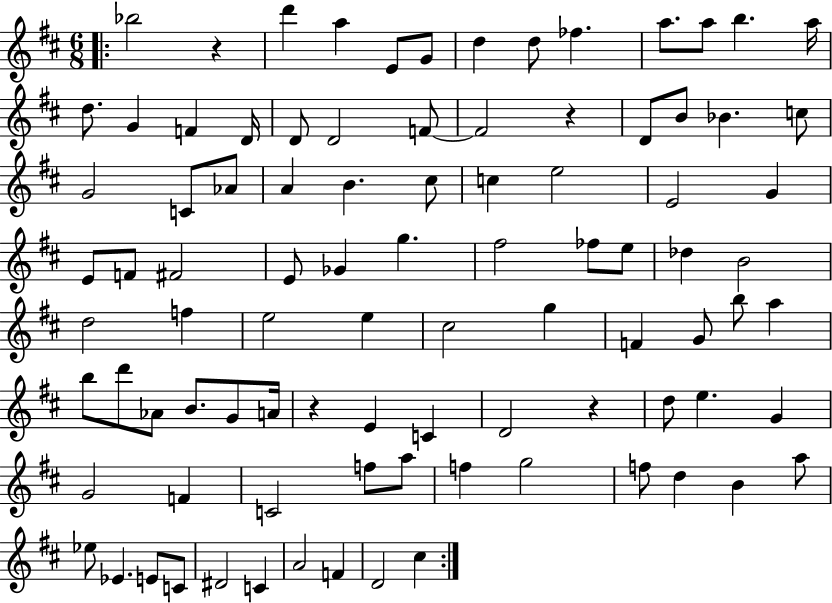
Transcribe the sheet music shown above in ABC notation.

X:1
T:
M:6/8
L:1/8
K:D
|: _b4 z2 | d'2 a2 E G | d2 d _f3 | a3/2 a b3 a/2 |
d3/2 G2 =F2 D/2 | D D4 =F- | =F4 z2 | D B _B3 =c |
G4 =C _A | A2 B3 c | =c2 e4 | E4 G2 |
E =F ^F4 | E _G2 =g3 | f4 _f e | _d2 B4 |
d4 =f2 | e4 e2 | c4 g2 | =F2 G b a2 |
b d' _A B3/2 G =A/2 | z2 E2 =C2 | D4 z2 | d e3 G2 |
G4 =F2 | =C4 =f a | =f2 g4 | =f d2 B2 a |
_e _E3 =E =C | ^D4 =C2 | A4 =F2 | D4 c2 :|